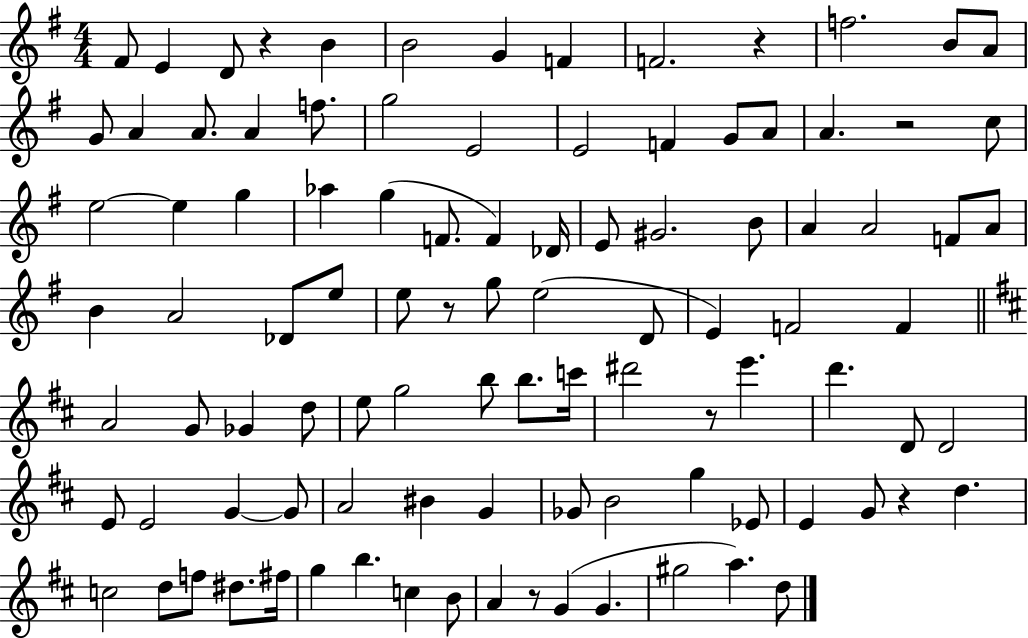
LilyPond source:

{
  \clef treble
  \numericTimeSignature
  \time 4/4
  \key g \major
  fis'8 e'4 d'8 r4 b'4 | b'2 g'4 f'4 | f'2. r4 | f''2. b'8 a'8 | \break g'8 a'4 a'8. a'4 f''8. | g''2 e'2 | e'2 f'4 g'8 a'8 | a'4. r2 c''8 | \break e''2~ e''4 g''4 | aes''4 g''4( f'8. f'4) des'16 | e'8 gis'2. b'8 | a'4 a'2 f'8 a'8 | \break b'4 a'2 des'8 e''8 | e''8 r8 g''8 e''2( d'8 | e'4) f'2 f'4 | \bar "||" \break \key d \major a'2 g'8 ges'4 d''8 | e''8 g''2 b''8 b''8. c'''16 | dis'''2 r8 e'''4. | d'''4. d'8 d'2 | \break e'8 e'2 g'4~ g'8 | a'2 bis'4 g'4 | ges'8 b'2 g''4 ees'8 | e'4 g'8 r4 d''4. | \break c''2 d''8 f''8 dis''8. fis''16 | g''4 b''4. c''4 b'8 | a'4 r8 g'4( g'4. | gis''2 a''4.) d''8 | \break \bar "|."
}